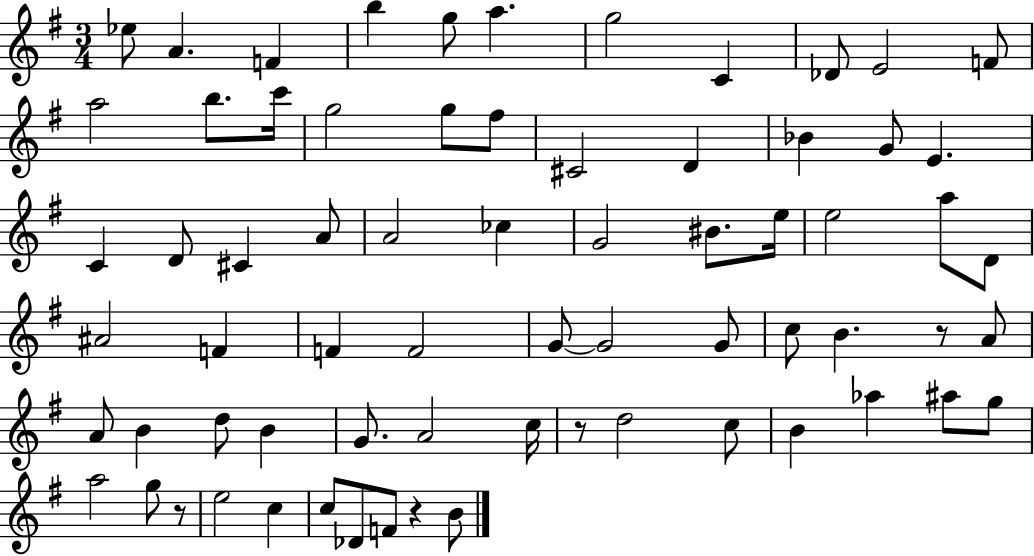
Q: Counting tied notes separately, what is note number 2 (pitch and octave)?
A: A4